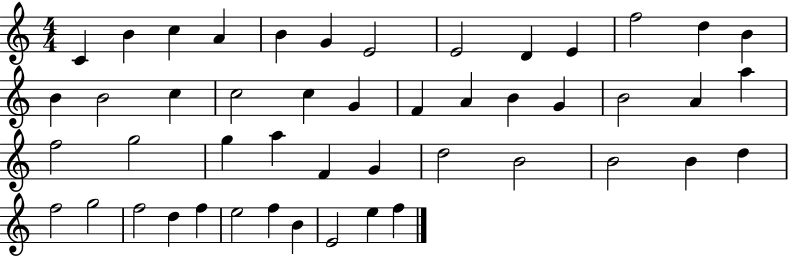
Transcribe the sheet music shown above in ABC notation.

X:1
T:
M:4/4
L:1/8
K:C
C2 B2 c2 A2 | B2 G2 E4 | E4 D2 E2 | f4 d2 B2 |
B2 B4 c2 | c4 c2 G2 | F2 A2 B2 G2 | B4 A2 a2 |
f4 g4 | g2 a2 F2 G2 | d4 B4 | B4 B2 d2 |
f4 g4 | f4 d2 f2 | e4 f2 B2 | E4 e2 f2 |]